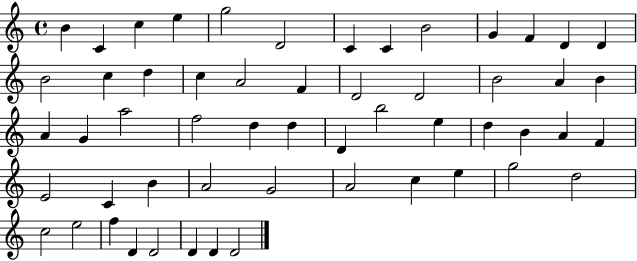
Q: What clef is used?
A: treble